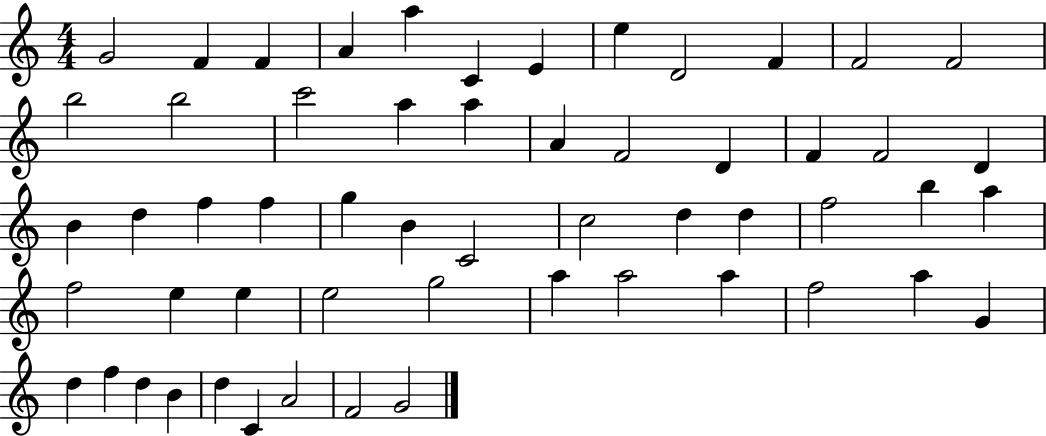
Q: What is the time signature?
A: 4/4